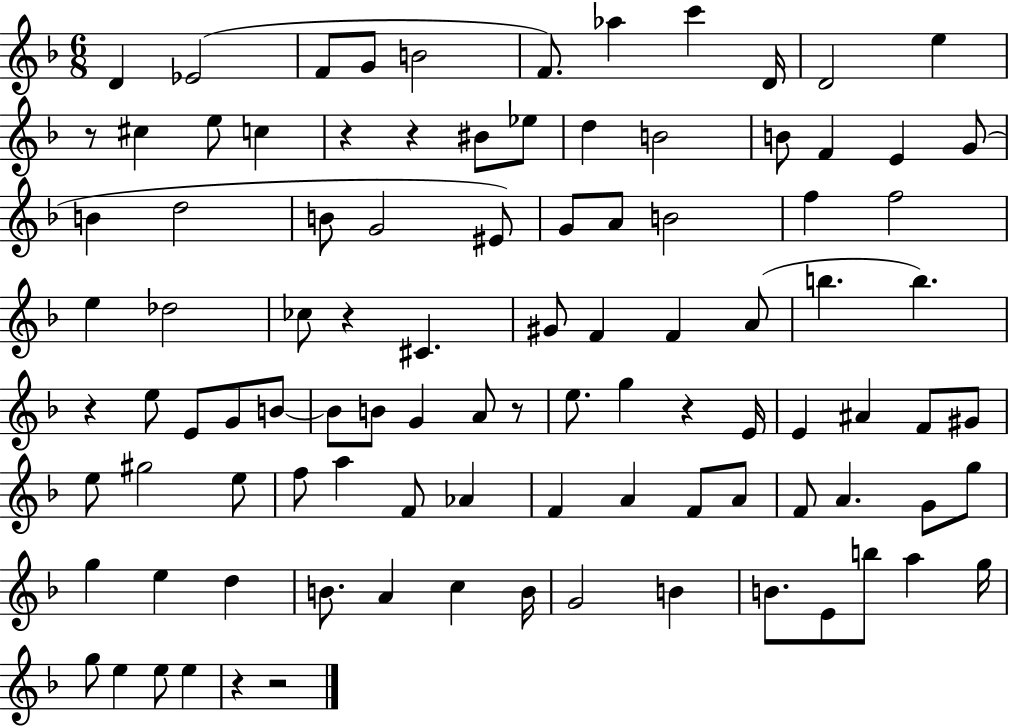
D4/q Eb4/h F4/e G4/e B4/h F4/e. Ab5/q C6/q D4/s D4/h E5/q R/e C#5/q E5/e C5/q R/q R/q B#4/e Eb5/e D5/q B4/h B4/e F4/q E4/q G4/e B4/q D5/h B4/e G4/h E#4/e G4/e A4/e B4/h F5/q F5/h E5/q Db5/h Cb5/e R/q C#4/q. G#4/e F4/q F4/q A4/e B5/q. B5/q. R/q E5/e E4/e G4/e B4/e B4/e B4/e G4/q A4/e R/e E5/e. G5/q R/q E4/s E4/q A#4/q F4/e G#4/e E5/e G#5/h E5/e F5/e A5/q F4/e Ab4/q F4/q A4/q F4/e A4/e F4/e A4/q. G4/e G5/e G5/q E5/q D5/q B4/e. A4/q C5/q B4/s G4/h B4/q B4/e. E4/e B5/e A5/q G5/s G5/e E5/q E5/e E5/q R/q R/h